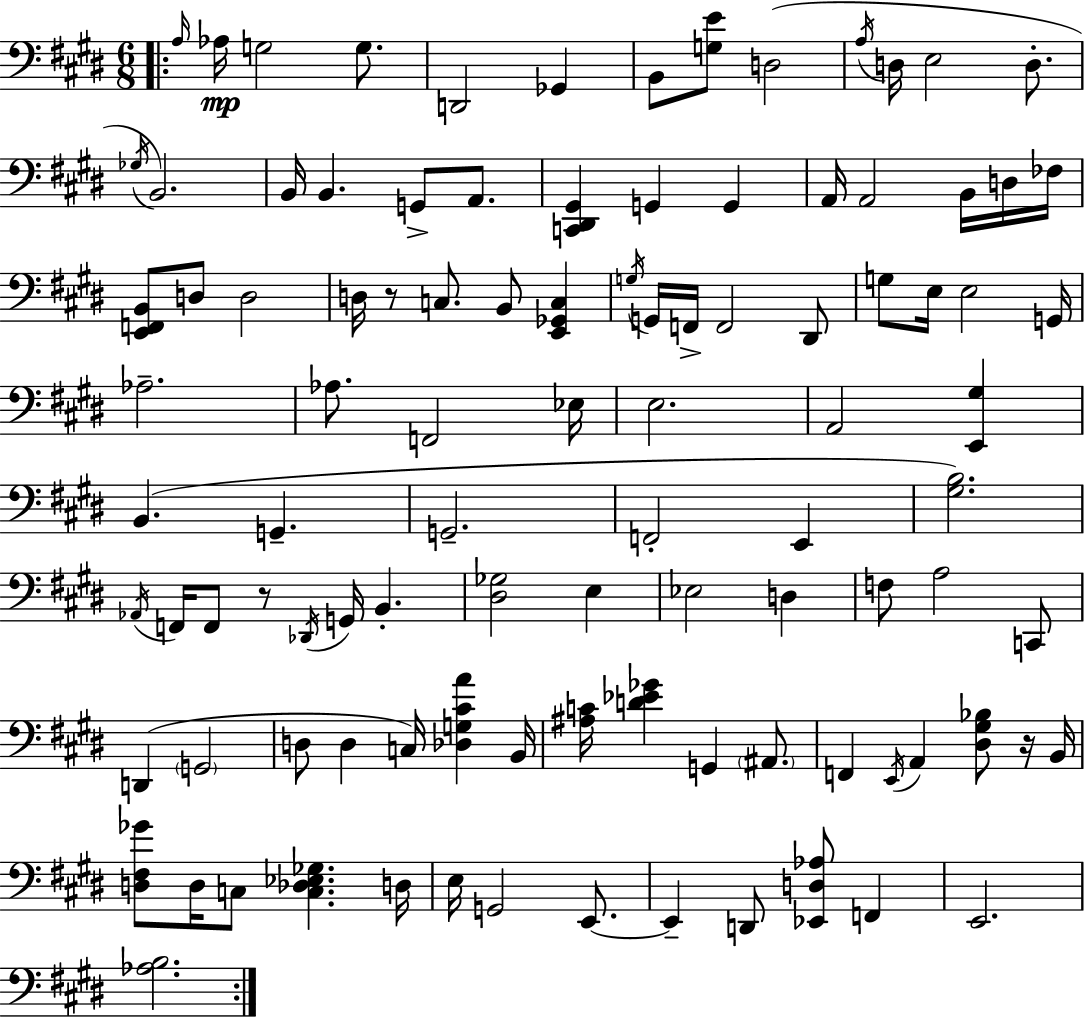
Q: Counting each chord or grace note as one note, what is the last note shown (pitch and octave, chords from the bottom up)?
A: [Ab3,B3]